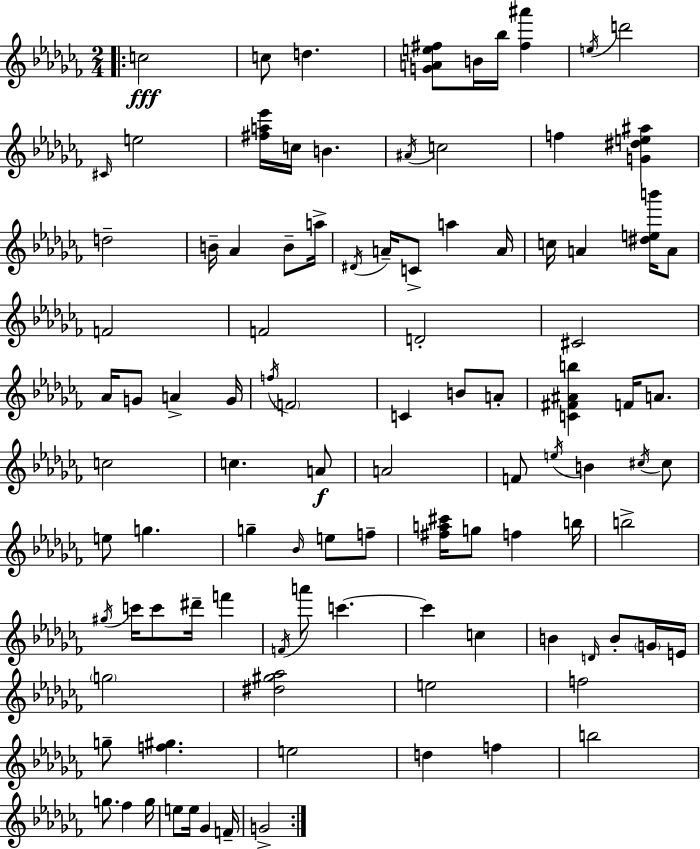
X:1
T:
M:2/4
L:1/8
K:Abm
|: !fff!=c4 | =c =d3 | [=G=A=e^f] =B/2 _b/2 [^f^a']2 | {/=e/2} =d'4 |
{^C/2} =e4 | [^f=ae']/2 =c/2 =B3 | {/^A/2} =c4 | =f2 [=G^d=e^a]2 |
!tenuto!=d4 | !tenuto!=B/2 A2 !tenuto!=B !accent!=a/2 | {/^D/2} !tenuto!=A/2 !accent!=C =a2 =A/2 | =c/2 =A2 [^d=e=b']/2 =A |
=F4 | =F4 | .=D4 | ^C4 |
A/2 =G !accent!=A2 =G/2 | {/=f/2} =F4 | =C2 =B .=A | [=C^F^A=b]2 =F/2 =A3/2 |
=c4 | =c3 !f!=A | =A4 | =F {/=e/2} =B2 {/^c/2} ^c |
=e =g3 | !tenuto!=g2 {B/2} =e !tenuto!=f | [^f=a^c']/2 =g =f2 =b/2 | !accent!=b4 |
{/^g/2} =c'/2 =c' !tenuto!^d'/2 =f'2 | {/=F/2} =a' =c'3- | =c'2 =c2 | =B2 {=D/2} .=B =G/2 =E/2 |
=g4 | [^d^ga]4 | =e4 | =f4 |
!tenuto!=g [=f^g]3 | =e4 | =d2 =f2 | =b4 |
=g3/2 f2 =g/2 | =e =e/2 G2 !tenuto!=F/2 | !accent!=G4 :|